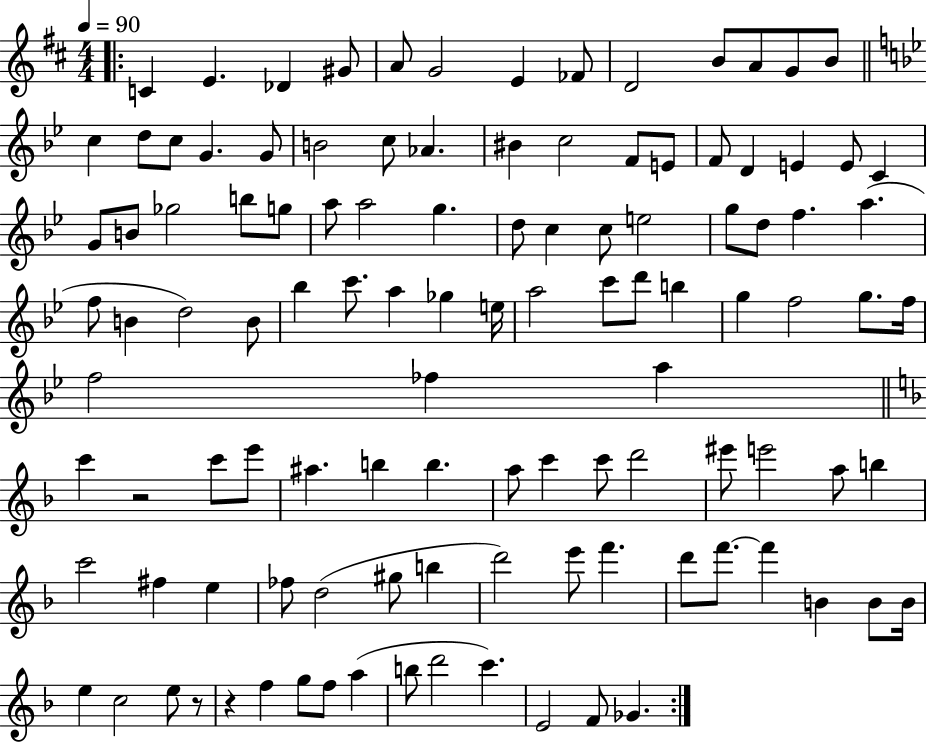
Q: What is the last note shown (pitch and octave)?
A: Gb4